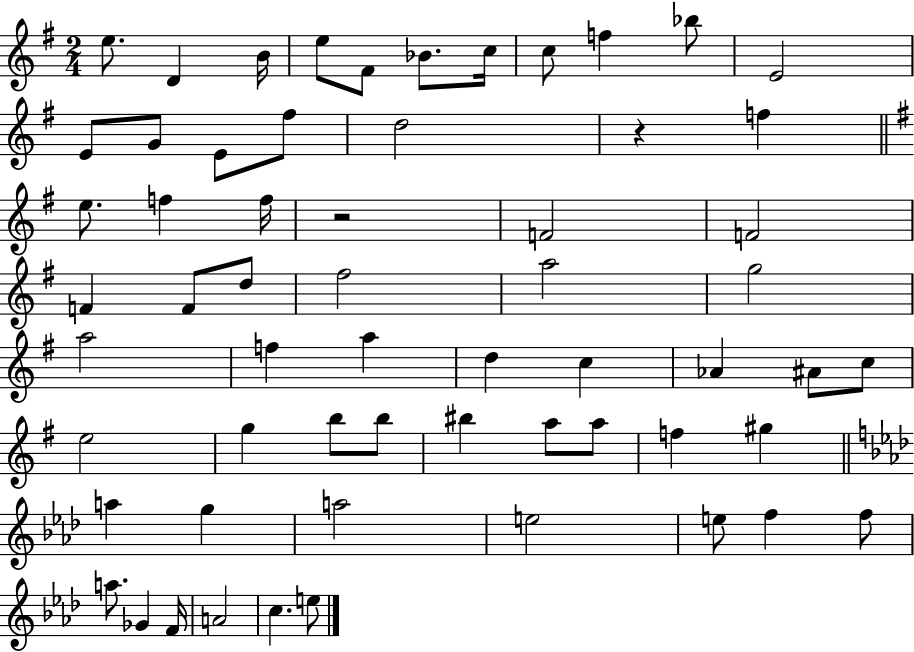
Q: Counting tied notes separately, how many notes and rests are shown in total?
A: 60